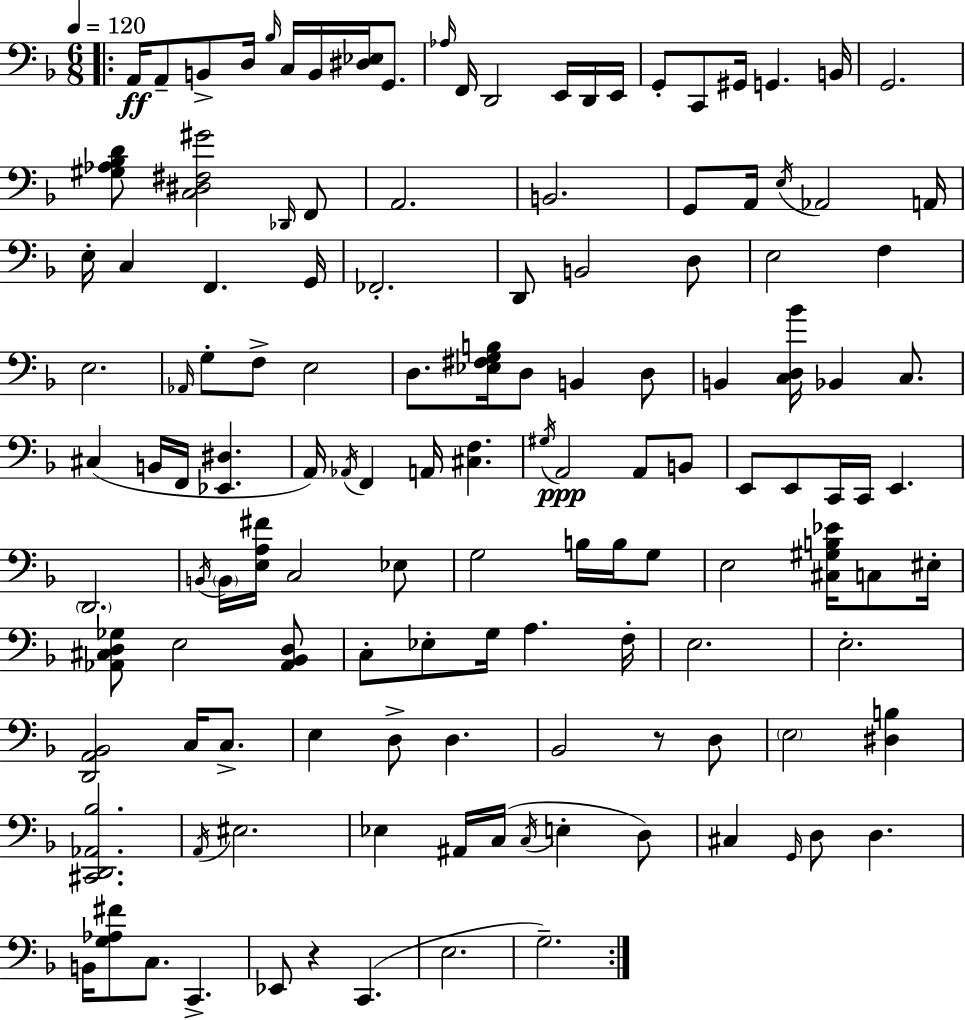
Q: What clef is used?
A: bass